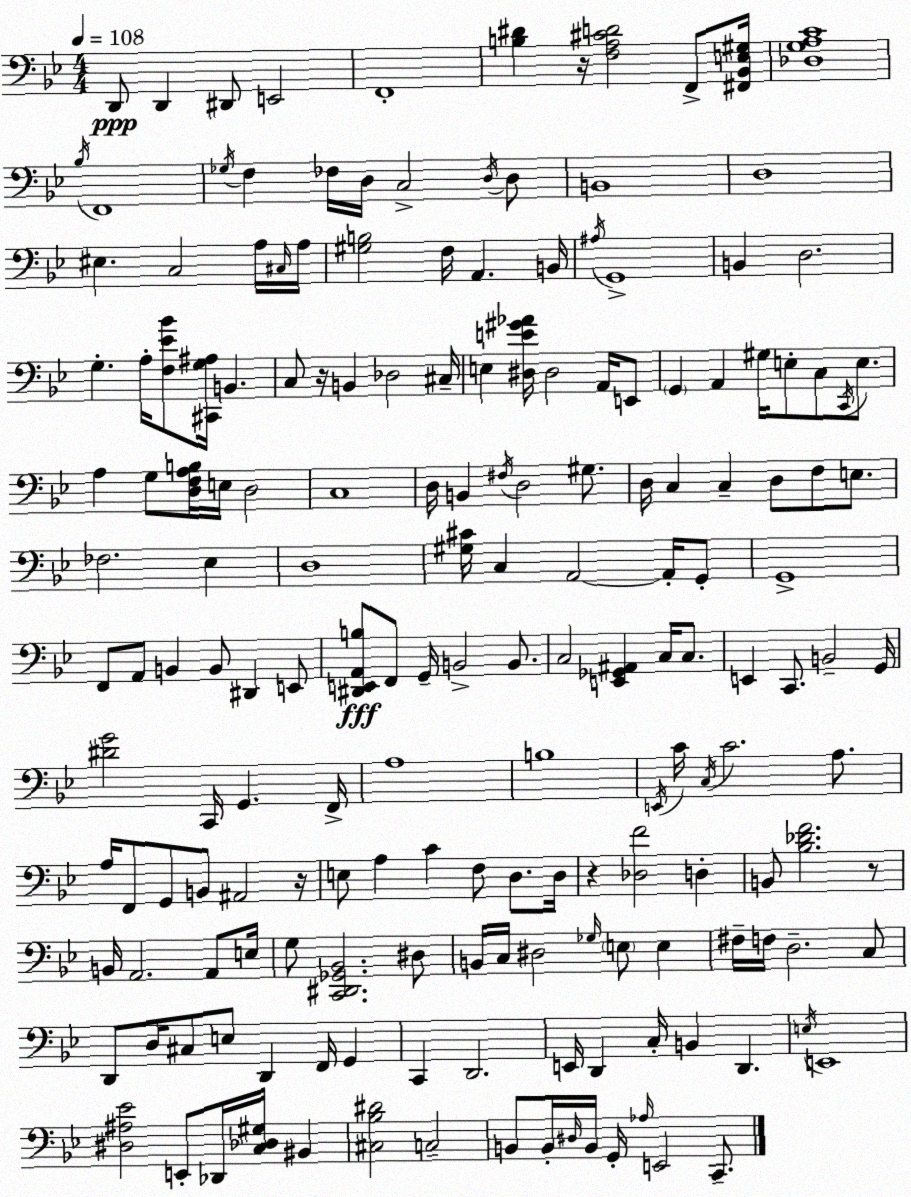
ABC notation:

X:1
T:
M:4/4
L:1/8
Q:1/4=108
K:Gm clef=bass
!ppp!D,, D,,2 ^D,, =E,,4 | .F,,8 | [=B,^D]2 z/2 [F,A,^C=D]4 !accent!F,, [^F,,_B,,=E,^G,]/2 | [_D,G,A,C]8 |
{/B,/2} F,,8 | {/_G,/2} F,2 _F,/2 D,/2 !accent!C,4 {/D,/2} D, | =B,,8 | D,8 |
^E,3 C,4 A,/2 {^C,/2} A,/2 | [^G,=B,]4 F,/2 A,,3 =B,,/2 | {/^A,/2} !accent!G,,8 | =B,,2 D,6 |
.G,3 .A,/2 [F,EB] [^C,,G,^A,]/2 =B,,3 | C, z/2 =B,,2 _D,4 !tenuto!^C,/2 | =E,2 [^D,=E^G_A]/2 ^D,4 =A,,/2 =E,, | G,,2 A,,2 ^G,/2 .=E, C, {/C,,/2} =E,3/2 |
A,2 G, [D,F,A,=B,]/2 =E,/2 D,4 | C,8 | D,/2 =B,,2 {/^F,/2} D,4 ^G,3/2 | D,/2 C,2 !tenuto!C,2 D, F, =E,3/2 |
_F,6 E,2 | D,8 | [^G,^C]/2 =C,2 A,,4- .A,,/2 .=G,, | !accent!G,,8 |
F,, A,, =B,,2 =B,, ^D,,2 =E,, | !fff![^D,,=E,,A,,=B,] F,, !tenuto!G,,/2 !accent!=B,,4 =B,,3/2 | C,4 [=E,,_G,,^A,,]2 C,/2 C,3/2 | =E,,2 C,,3/2 !tenuto!=B,,4 G,,/2 |
[^DG]4 C,,/2 G,,3 !accent!F,,/2 | A,8 | =B,8 | {/=E,,/2} C/2 {/C,/2} C6 A,3/2 |
A,/2 F,, G,, =B,, ^A,,4 z/2 | =E, A,2 C2 F, D,3/2 D,/2 | z2 [_D,F]4 .=D,2 | =B,, [_B,_DF]6 z |
=B,,/2 A,,6 A,, =E,/2 | G, [C,,^D,,_G,,B,,]6 ^D, | =B,,/2 C,/2 ^D,4 {_G,/2} =E, =E,2 | !tenuto!^F,/2 =F,/2 !tenuto!D,6 C, |
D,, D,/2 ^C, =E, D,,2 F,,/2 G,,2 | C,,2 D,,6 | =E,,/2 D,,2 .C,/2 =B,,2 D,,3 | {/=E,/2} =E,,8 |
[^D,^A,E]4 .=E,, _D,,/2 [C,_D,^G,]/2 ^B,,2 | [^C,B,^D]4 !tenuto!=C,4 | =B,, .=B,,/2 {^D,/2} =B,,/2 .G,,/2 {_A,/2} =E,,4 !tenuto!C,,3/2 |]